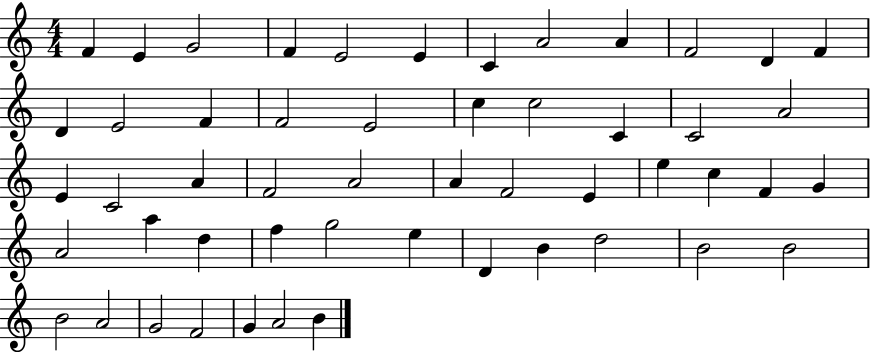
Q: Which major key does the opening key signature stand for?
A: C major